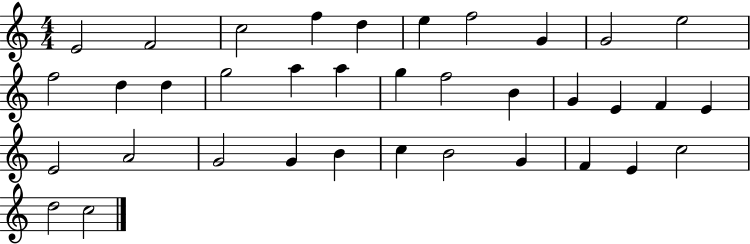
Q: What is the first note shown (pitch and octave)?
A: E4